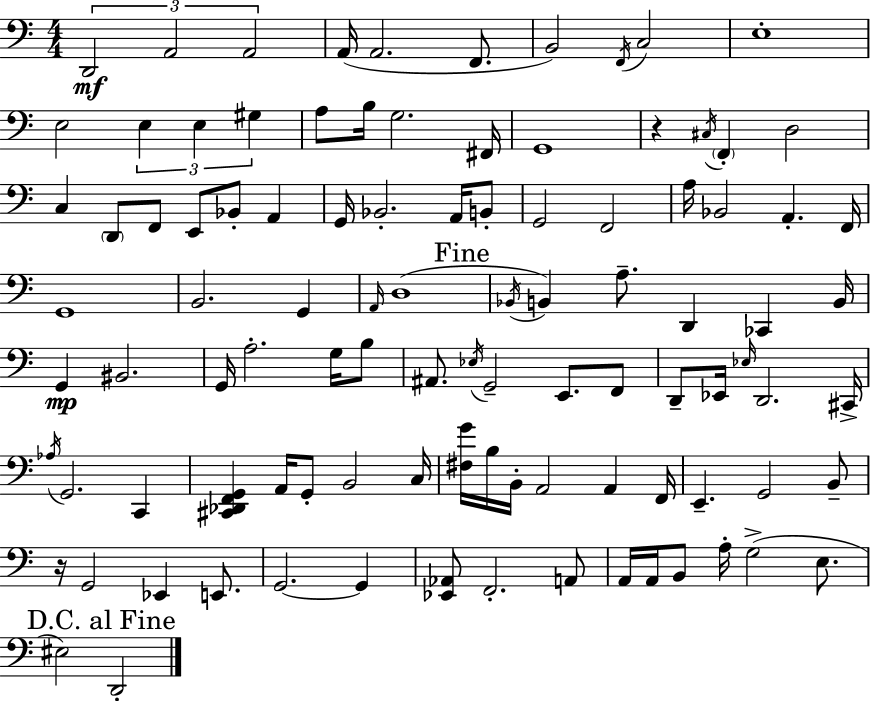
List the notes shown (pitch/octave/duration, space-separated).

3(D2/h A2/h A2/h) A2/s A2/h. F2/e. B2/h {F2/s} C3/h E3/w E3/h 3(E3/q E3/q G#3/q) A3/e B3/s G3/h. F#2/s G2/w R/q {C#3/s} F2/q D3/h C3/q D2/e F2/e E2/e Bb2/e A2/q G2/s Bb2/h. A2/s B2/e G2/h F2/h A3/s Bb2/h A2/q. F2/s G2/w B2/h. G2/q {A2/s} D3/w {Bb2/s} B2/q A3/e. D2/q Cb2/q B2/s G2/q B#2/h. G2/s A3/h. G3/s B3/e A#2/e. {Eb3/s} G2/h E2/e. F2/e D2/e Eb2/s {Eb3/s} D2/h. C#2/s {Ab3/s} G2/h. C2/q [C#2,Db2,F2,G2]/q A2/s G2/e B2/h C3/s [F#3,G4]/s B3/s B2/s A2/h A2/q F2/s E2/q. G2/h B2/e R/s G2/h Eb2/q E2/e. G2/h. G2/q [Eb2,Ab2]/e F2/h. A2/e A2/s A2/s B2/e A3/s G3/h E3/e. E#3/h D2/h